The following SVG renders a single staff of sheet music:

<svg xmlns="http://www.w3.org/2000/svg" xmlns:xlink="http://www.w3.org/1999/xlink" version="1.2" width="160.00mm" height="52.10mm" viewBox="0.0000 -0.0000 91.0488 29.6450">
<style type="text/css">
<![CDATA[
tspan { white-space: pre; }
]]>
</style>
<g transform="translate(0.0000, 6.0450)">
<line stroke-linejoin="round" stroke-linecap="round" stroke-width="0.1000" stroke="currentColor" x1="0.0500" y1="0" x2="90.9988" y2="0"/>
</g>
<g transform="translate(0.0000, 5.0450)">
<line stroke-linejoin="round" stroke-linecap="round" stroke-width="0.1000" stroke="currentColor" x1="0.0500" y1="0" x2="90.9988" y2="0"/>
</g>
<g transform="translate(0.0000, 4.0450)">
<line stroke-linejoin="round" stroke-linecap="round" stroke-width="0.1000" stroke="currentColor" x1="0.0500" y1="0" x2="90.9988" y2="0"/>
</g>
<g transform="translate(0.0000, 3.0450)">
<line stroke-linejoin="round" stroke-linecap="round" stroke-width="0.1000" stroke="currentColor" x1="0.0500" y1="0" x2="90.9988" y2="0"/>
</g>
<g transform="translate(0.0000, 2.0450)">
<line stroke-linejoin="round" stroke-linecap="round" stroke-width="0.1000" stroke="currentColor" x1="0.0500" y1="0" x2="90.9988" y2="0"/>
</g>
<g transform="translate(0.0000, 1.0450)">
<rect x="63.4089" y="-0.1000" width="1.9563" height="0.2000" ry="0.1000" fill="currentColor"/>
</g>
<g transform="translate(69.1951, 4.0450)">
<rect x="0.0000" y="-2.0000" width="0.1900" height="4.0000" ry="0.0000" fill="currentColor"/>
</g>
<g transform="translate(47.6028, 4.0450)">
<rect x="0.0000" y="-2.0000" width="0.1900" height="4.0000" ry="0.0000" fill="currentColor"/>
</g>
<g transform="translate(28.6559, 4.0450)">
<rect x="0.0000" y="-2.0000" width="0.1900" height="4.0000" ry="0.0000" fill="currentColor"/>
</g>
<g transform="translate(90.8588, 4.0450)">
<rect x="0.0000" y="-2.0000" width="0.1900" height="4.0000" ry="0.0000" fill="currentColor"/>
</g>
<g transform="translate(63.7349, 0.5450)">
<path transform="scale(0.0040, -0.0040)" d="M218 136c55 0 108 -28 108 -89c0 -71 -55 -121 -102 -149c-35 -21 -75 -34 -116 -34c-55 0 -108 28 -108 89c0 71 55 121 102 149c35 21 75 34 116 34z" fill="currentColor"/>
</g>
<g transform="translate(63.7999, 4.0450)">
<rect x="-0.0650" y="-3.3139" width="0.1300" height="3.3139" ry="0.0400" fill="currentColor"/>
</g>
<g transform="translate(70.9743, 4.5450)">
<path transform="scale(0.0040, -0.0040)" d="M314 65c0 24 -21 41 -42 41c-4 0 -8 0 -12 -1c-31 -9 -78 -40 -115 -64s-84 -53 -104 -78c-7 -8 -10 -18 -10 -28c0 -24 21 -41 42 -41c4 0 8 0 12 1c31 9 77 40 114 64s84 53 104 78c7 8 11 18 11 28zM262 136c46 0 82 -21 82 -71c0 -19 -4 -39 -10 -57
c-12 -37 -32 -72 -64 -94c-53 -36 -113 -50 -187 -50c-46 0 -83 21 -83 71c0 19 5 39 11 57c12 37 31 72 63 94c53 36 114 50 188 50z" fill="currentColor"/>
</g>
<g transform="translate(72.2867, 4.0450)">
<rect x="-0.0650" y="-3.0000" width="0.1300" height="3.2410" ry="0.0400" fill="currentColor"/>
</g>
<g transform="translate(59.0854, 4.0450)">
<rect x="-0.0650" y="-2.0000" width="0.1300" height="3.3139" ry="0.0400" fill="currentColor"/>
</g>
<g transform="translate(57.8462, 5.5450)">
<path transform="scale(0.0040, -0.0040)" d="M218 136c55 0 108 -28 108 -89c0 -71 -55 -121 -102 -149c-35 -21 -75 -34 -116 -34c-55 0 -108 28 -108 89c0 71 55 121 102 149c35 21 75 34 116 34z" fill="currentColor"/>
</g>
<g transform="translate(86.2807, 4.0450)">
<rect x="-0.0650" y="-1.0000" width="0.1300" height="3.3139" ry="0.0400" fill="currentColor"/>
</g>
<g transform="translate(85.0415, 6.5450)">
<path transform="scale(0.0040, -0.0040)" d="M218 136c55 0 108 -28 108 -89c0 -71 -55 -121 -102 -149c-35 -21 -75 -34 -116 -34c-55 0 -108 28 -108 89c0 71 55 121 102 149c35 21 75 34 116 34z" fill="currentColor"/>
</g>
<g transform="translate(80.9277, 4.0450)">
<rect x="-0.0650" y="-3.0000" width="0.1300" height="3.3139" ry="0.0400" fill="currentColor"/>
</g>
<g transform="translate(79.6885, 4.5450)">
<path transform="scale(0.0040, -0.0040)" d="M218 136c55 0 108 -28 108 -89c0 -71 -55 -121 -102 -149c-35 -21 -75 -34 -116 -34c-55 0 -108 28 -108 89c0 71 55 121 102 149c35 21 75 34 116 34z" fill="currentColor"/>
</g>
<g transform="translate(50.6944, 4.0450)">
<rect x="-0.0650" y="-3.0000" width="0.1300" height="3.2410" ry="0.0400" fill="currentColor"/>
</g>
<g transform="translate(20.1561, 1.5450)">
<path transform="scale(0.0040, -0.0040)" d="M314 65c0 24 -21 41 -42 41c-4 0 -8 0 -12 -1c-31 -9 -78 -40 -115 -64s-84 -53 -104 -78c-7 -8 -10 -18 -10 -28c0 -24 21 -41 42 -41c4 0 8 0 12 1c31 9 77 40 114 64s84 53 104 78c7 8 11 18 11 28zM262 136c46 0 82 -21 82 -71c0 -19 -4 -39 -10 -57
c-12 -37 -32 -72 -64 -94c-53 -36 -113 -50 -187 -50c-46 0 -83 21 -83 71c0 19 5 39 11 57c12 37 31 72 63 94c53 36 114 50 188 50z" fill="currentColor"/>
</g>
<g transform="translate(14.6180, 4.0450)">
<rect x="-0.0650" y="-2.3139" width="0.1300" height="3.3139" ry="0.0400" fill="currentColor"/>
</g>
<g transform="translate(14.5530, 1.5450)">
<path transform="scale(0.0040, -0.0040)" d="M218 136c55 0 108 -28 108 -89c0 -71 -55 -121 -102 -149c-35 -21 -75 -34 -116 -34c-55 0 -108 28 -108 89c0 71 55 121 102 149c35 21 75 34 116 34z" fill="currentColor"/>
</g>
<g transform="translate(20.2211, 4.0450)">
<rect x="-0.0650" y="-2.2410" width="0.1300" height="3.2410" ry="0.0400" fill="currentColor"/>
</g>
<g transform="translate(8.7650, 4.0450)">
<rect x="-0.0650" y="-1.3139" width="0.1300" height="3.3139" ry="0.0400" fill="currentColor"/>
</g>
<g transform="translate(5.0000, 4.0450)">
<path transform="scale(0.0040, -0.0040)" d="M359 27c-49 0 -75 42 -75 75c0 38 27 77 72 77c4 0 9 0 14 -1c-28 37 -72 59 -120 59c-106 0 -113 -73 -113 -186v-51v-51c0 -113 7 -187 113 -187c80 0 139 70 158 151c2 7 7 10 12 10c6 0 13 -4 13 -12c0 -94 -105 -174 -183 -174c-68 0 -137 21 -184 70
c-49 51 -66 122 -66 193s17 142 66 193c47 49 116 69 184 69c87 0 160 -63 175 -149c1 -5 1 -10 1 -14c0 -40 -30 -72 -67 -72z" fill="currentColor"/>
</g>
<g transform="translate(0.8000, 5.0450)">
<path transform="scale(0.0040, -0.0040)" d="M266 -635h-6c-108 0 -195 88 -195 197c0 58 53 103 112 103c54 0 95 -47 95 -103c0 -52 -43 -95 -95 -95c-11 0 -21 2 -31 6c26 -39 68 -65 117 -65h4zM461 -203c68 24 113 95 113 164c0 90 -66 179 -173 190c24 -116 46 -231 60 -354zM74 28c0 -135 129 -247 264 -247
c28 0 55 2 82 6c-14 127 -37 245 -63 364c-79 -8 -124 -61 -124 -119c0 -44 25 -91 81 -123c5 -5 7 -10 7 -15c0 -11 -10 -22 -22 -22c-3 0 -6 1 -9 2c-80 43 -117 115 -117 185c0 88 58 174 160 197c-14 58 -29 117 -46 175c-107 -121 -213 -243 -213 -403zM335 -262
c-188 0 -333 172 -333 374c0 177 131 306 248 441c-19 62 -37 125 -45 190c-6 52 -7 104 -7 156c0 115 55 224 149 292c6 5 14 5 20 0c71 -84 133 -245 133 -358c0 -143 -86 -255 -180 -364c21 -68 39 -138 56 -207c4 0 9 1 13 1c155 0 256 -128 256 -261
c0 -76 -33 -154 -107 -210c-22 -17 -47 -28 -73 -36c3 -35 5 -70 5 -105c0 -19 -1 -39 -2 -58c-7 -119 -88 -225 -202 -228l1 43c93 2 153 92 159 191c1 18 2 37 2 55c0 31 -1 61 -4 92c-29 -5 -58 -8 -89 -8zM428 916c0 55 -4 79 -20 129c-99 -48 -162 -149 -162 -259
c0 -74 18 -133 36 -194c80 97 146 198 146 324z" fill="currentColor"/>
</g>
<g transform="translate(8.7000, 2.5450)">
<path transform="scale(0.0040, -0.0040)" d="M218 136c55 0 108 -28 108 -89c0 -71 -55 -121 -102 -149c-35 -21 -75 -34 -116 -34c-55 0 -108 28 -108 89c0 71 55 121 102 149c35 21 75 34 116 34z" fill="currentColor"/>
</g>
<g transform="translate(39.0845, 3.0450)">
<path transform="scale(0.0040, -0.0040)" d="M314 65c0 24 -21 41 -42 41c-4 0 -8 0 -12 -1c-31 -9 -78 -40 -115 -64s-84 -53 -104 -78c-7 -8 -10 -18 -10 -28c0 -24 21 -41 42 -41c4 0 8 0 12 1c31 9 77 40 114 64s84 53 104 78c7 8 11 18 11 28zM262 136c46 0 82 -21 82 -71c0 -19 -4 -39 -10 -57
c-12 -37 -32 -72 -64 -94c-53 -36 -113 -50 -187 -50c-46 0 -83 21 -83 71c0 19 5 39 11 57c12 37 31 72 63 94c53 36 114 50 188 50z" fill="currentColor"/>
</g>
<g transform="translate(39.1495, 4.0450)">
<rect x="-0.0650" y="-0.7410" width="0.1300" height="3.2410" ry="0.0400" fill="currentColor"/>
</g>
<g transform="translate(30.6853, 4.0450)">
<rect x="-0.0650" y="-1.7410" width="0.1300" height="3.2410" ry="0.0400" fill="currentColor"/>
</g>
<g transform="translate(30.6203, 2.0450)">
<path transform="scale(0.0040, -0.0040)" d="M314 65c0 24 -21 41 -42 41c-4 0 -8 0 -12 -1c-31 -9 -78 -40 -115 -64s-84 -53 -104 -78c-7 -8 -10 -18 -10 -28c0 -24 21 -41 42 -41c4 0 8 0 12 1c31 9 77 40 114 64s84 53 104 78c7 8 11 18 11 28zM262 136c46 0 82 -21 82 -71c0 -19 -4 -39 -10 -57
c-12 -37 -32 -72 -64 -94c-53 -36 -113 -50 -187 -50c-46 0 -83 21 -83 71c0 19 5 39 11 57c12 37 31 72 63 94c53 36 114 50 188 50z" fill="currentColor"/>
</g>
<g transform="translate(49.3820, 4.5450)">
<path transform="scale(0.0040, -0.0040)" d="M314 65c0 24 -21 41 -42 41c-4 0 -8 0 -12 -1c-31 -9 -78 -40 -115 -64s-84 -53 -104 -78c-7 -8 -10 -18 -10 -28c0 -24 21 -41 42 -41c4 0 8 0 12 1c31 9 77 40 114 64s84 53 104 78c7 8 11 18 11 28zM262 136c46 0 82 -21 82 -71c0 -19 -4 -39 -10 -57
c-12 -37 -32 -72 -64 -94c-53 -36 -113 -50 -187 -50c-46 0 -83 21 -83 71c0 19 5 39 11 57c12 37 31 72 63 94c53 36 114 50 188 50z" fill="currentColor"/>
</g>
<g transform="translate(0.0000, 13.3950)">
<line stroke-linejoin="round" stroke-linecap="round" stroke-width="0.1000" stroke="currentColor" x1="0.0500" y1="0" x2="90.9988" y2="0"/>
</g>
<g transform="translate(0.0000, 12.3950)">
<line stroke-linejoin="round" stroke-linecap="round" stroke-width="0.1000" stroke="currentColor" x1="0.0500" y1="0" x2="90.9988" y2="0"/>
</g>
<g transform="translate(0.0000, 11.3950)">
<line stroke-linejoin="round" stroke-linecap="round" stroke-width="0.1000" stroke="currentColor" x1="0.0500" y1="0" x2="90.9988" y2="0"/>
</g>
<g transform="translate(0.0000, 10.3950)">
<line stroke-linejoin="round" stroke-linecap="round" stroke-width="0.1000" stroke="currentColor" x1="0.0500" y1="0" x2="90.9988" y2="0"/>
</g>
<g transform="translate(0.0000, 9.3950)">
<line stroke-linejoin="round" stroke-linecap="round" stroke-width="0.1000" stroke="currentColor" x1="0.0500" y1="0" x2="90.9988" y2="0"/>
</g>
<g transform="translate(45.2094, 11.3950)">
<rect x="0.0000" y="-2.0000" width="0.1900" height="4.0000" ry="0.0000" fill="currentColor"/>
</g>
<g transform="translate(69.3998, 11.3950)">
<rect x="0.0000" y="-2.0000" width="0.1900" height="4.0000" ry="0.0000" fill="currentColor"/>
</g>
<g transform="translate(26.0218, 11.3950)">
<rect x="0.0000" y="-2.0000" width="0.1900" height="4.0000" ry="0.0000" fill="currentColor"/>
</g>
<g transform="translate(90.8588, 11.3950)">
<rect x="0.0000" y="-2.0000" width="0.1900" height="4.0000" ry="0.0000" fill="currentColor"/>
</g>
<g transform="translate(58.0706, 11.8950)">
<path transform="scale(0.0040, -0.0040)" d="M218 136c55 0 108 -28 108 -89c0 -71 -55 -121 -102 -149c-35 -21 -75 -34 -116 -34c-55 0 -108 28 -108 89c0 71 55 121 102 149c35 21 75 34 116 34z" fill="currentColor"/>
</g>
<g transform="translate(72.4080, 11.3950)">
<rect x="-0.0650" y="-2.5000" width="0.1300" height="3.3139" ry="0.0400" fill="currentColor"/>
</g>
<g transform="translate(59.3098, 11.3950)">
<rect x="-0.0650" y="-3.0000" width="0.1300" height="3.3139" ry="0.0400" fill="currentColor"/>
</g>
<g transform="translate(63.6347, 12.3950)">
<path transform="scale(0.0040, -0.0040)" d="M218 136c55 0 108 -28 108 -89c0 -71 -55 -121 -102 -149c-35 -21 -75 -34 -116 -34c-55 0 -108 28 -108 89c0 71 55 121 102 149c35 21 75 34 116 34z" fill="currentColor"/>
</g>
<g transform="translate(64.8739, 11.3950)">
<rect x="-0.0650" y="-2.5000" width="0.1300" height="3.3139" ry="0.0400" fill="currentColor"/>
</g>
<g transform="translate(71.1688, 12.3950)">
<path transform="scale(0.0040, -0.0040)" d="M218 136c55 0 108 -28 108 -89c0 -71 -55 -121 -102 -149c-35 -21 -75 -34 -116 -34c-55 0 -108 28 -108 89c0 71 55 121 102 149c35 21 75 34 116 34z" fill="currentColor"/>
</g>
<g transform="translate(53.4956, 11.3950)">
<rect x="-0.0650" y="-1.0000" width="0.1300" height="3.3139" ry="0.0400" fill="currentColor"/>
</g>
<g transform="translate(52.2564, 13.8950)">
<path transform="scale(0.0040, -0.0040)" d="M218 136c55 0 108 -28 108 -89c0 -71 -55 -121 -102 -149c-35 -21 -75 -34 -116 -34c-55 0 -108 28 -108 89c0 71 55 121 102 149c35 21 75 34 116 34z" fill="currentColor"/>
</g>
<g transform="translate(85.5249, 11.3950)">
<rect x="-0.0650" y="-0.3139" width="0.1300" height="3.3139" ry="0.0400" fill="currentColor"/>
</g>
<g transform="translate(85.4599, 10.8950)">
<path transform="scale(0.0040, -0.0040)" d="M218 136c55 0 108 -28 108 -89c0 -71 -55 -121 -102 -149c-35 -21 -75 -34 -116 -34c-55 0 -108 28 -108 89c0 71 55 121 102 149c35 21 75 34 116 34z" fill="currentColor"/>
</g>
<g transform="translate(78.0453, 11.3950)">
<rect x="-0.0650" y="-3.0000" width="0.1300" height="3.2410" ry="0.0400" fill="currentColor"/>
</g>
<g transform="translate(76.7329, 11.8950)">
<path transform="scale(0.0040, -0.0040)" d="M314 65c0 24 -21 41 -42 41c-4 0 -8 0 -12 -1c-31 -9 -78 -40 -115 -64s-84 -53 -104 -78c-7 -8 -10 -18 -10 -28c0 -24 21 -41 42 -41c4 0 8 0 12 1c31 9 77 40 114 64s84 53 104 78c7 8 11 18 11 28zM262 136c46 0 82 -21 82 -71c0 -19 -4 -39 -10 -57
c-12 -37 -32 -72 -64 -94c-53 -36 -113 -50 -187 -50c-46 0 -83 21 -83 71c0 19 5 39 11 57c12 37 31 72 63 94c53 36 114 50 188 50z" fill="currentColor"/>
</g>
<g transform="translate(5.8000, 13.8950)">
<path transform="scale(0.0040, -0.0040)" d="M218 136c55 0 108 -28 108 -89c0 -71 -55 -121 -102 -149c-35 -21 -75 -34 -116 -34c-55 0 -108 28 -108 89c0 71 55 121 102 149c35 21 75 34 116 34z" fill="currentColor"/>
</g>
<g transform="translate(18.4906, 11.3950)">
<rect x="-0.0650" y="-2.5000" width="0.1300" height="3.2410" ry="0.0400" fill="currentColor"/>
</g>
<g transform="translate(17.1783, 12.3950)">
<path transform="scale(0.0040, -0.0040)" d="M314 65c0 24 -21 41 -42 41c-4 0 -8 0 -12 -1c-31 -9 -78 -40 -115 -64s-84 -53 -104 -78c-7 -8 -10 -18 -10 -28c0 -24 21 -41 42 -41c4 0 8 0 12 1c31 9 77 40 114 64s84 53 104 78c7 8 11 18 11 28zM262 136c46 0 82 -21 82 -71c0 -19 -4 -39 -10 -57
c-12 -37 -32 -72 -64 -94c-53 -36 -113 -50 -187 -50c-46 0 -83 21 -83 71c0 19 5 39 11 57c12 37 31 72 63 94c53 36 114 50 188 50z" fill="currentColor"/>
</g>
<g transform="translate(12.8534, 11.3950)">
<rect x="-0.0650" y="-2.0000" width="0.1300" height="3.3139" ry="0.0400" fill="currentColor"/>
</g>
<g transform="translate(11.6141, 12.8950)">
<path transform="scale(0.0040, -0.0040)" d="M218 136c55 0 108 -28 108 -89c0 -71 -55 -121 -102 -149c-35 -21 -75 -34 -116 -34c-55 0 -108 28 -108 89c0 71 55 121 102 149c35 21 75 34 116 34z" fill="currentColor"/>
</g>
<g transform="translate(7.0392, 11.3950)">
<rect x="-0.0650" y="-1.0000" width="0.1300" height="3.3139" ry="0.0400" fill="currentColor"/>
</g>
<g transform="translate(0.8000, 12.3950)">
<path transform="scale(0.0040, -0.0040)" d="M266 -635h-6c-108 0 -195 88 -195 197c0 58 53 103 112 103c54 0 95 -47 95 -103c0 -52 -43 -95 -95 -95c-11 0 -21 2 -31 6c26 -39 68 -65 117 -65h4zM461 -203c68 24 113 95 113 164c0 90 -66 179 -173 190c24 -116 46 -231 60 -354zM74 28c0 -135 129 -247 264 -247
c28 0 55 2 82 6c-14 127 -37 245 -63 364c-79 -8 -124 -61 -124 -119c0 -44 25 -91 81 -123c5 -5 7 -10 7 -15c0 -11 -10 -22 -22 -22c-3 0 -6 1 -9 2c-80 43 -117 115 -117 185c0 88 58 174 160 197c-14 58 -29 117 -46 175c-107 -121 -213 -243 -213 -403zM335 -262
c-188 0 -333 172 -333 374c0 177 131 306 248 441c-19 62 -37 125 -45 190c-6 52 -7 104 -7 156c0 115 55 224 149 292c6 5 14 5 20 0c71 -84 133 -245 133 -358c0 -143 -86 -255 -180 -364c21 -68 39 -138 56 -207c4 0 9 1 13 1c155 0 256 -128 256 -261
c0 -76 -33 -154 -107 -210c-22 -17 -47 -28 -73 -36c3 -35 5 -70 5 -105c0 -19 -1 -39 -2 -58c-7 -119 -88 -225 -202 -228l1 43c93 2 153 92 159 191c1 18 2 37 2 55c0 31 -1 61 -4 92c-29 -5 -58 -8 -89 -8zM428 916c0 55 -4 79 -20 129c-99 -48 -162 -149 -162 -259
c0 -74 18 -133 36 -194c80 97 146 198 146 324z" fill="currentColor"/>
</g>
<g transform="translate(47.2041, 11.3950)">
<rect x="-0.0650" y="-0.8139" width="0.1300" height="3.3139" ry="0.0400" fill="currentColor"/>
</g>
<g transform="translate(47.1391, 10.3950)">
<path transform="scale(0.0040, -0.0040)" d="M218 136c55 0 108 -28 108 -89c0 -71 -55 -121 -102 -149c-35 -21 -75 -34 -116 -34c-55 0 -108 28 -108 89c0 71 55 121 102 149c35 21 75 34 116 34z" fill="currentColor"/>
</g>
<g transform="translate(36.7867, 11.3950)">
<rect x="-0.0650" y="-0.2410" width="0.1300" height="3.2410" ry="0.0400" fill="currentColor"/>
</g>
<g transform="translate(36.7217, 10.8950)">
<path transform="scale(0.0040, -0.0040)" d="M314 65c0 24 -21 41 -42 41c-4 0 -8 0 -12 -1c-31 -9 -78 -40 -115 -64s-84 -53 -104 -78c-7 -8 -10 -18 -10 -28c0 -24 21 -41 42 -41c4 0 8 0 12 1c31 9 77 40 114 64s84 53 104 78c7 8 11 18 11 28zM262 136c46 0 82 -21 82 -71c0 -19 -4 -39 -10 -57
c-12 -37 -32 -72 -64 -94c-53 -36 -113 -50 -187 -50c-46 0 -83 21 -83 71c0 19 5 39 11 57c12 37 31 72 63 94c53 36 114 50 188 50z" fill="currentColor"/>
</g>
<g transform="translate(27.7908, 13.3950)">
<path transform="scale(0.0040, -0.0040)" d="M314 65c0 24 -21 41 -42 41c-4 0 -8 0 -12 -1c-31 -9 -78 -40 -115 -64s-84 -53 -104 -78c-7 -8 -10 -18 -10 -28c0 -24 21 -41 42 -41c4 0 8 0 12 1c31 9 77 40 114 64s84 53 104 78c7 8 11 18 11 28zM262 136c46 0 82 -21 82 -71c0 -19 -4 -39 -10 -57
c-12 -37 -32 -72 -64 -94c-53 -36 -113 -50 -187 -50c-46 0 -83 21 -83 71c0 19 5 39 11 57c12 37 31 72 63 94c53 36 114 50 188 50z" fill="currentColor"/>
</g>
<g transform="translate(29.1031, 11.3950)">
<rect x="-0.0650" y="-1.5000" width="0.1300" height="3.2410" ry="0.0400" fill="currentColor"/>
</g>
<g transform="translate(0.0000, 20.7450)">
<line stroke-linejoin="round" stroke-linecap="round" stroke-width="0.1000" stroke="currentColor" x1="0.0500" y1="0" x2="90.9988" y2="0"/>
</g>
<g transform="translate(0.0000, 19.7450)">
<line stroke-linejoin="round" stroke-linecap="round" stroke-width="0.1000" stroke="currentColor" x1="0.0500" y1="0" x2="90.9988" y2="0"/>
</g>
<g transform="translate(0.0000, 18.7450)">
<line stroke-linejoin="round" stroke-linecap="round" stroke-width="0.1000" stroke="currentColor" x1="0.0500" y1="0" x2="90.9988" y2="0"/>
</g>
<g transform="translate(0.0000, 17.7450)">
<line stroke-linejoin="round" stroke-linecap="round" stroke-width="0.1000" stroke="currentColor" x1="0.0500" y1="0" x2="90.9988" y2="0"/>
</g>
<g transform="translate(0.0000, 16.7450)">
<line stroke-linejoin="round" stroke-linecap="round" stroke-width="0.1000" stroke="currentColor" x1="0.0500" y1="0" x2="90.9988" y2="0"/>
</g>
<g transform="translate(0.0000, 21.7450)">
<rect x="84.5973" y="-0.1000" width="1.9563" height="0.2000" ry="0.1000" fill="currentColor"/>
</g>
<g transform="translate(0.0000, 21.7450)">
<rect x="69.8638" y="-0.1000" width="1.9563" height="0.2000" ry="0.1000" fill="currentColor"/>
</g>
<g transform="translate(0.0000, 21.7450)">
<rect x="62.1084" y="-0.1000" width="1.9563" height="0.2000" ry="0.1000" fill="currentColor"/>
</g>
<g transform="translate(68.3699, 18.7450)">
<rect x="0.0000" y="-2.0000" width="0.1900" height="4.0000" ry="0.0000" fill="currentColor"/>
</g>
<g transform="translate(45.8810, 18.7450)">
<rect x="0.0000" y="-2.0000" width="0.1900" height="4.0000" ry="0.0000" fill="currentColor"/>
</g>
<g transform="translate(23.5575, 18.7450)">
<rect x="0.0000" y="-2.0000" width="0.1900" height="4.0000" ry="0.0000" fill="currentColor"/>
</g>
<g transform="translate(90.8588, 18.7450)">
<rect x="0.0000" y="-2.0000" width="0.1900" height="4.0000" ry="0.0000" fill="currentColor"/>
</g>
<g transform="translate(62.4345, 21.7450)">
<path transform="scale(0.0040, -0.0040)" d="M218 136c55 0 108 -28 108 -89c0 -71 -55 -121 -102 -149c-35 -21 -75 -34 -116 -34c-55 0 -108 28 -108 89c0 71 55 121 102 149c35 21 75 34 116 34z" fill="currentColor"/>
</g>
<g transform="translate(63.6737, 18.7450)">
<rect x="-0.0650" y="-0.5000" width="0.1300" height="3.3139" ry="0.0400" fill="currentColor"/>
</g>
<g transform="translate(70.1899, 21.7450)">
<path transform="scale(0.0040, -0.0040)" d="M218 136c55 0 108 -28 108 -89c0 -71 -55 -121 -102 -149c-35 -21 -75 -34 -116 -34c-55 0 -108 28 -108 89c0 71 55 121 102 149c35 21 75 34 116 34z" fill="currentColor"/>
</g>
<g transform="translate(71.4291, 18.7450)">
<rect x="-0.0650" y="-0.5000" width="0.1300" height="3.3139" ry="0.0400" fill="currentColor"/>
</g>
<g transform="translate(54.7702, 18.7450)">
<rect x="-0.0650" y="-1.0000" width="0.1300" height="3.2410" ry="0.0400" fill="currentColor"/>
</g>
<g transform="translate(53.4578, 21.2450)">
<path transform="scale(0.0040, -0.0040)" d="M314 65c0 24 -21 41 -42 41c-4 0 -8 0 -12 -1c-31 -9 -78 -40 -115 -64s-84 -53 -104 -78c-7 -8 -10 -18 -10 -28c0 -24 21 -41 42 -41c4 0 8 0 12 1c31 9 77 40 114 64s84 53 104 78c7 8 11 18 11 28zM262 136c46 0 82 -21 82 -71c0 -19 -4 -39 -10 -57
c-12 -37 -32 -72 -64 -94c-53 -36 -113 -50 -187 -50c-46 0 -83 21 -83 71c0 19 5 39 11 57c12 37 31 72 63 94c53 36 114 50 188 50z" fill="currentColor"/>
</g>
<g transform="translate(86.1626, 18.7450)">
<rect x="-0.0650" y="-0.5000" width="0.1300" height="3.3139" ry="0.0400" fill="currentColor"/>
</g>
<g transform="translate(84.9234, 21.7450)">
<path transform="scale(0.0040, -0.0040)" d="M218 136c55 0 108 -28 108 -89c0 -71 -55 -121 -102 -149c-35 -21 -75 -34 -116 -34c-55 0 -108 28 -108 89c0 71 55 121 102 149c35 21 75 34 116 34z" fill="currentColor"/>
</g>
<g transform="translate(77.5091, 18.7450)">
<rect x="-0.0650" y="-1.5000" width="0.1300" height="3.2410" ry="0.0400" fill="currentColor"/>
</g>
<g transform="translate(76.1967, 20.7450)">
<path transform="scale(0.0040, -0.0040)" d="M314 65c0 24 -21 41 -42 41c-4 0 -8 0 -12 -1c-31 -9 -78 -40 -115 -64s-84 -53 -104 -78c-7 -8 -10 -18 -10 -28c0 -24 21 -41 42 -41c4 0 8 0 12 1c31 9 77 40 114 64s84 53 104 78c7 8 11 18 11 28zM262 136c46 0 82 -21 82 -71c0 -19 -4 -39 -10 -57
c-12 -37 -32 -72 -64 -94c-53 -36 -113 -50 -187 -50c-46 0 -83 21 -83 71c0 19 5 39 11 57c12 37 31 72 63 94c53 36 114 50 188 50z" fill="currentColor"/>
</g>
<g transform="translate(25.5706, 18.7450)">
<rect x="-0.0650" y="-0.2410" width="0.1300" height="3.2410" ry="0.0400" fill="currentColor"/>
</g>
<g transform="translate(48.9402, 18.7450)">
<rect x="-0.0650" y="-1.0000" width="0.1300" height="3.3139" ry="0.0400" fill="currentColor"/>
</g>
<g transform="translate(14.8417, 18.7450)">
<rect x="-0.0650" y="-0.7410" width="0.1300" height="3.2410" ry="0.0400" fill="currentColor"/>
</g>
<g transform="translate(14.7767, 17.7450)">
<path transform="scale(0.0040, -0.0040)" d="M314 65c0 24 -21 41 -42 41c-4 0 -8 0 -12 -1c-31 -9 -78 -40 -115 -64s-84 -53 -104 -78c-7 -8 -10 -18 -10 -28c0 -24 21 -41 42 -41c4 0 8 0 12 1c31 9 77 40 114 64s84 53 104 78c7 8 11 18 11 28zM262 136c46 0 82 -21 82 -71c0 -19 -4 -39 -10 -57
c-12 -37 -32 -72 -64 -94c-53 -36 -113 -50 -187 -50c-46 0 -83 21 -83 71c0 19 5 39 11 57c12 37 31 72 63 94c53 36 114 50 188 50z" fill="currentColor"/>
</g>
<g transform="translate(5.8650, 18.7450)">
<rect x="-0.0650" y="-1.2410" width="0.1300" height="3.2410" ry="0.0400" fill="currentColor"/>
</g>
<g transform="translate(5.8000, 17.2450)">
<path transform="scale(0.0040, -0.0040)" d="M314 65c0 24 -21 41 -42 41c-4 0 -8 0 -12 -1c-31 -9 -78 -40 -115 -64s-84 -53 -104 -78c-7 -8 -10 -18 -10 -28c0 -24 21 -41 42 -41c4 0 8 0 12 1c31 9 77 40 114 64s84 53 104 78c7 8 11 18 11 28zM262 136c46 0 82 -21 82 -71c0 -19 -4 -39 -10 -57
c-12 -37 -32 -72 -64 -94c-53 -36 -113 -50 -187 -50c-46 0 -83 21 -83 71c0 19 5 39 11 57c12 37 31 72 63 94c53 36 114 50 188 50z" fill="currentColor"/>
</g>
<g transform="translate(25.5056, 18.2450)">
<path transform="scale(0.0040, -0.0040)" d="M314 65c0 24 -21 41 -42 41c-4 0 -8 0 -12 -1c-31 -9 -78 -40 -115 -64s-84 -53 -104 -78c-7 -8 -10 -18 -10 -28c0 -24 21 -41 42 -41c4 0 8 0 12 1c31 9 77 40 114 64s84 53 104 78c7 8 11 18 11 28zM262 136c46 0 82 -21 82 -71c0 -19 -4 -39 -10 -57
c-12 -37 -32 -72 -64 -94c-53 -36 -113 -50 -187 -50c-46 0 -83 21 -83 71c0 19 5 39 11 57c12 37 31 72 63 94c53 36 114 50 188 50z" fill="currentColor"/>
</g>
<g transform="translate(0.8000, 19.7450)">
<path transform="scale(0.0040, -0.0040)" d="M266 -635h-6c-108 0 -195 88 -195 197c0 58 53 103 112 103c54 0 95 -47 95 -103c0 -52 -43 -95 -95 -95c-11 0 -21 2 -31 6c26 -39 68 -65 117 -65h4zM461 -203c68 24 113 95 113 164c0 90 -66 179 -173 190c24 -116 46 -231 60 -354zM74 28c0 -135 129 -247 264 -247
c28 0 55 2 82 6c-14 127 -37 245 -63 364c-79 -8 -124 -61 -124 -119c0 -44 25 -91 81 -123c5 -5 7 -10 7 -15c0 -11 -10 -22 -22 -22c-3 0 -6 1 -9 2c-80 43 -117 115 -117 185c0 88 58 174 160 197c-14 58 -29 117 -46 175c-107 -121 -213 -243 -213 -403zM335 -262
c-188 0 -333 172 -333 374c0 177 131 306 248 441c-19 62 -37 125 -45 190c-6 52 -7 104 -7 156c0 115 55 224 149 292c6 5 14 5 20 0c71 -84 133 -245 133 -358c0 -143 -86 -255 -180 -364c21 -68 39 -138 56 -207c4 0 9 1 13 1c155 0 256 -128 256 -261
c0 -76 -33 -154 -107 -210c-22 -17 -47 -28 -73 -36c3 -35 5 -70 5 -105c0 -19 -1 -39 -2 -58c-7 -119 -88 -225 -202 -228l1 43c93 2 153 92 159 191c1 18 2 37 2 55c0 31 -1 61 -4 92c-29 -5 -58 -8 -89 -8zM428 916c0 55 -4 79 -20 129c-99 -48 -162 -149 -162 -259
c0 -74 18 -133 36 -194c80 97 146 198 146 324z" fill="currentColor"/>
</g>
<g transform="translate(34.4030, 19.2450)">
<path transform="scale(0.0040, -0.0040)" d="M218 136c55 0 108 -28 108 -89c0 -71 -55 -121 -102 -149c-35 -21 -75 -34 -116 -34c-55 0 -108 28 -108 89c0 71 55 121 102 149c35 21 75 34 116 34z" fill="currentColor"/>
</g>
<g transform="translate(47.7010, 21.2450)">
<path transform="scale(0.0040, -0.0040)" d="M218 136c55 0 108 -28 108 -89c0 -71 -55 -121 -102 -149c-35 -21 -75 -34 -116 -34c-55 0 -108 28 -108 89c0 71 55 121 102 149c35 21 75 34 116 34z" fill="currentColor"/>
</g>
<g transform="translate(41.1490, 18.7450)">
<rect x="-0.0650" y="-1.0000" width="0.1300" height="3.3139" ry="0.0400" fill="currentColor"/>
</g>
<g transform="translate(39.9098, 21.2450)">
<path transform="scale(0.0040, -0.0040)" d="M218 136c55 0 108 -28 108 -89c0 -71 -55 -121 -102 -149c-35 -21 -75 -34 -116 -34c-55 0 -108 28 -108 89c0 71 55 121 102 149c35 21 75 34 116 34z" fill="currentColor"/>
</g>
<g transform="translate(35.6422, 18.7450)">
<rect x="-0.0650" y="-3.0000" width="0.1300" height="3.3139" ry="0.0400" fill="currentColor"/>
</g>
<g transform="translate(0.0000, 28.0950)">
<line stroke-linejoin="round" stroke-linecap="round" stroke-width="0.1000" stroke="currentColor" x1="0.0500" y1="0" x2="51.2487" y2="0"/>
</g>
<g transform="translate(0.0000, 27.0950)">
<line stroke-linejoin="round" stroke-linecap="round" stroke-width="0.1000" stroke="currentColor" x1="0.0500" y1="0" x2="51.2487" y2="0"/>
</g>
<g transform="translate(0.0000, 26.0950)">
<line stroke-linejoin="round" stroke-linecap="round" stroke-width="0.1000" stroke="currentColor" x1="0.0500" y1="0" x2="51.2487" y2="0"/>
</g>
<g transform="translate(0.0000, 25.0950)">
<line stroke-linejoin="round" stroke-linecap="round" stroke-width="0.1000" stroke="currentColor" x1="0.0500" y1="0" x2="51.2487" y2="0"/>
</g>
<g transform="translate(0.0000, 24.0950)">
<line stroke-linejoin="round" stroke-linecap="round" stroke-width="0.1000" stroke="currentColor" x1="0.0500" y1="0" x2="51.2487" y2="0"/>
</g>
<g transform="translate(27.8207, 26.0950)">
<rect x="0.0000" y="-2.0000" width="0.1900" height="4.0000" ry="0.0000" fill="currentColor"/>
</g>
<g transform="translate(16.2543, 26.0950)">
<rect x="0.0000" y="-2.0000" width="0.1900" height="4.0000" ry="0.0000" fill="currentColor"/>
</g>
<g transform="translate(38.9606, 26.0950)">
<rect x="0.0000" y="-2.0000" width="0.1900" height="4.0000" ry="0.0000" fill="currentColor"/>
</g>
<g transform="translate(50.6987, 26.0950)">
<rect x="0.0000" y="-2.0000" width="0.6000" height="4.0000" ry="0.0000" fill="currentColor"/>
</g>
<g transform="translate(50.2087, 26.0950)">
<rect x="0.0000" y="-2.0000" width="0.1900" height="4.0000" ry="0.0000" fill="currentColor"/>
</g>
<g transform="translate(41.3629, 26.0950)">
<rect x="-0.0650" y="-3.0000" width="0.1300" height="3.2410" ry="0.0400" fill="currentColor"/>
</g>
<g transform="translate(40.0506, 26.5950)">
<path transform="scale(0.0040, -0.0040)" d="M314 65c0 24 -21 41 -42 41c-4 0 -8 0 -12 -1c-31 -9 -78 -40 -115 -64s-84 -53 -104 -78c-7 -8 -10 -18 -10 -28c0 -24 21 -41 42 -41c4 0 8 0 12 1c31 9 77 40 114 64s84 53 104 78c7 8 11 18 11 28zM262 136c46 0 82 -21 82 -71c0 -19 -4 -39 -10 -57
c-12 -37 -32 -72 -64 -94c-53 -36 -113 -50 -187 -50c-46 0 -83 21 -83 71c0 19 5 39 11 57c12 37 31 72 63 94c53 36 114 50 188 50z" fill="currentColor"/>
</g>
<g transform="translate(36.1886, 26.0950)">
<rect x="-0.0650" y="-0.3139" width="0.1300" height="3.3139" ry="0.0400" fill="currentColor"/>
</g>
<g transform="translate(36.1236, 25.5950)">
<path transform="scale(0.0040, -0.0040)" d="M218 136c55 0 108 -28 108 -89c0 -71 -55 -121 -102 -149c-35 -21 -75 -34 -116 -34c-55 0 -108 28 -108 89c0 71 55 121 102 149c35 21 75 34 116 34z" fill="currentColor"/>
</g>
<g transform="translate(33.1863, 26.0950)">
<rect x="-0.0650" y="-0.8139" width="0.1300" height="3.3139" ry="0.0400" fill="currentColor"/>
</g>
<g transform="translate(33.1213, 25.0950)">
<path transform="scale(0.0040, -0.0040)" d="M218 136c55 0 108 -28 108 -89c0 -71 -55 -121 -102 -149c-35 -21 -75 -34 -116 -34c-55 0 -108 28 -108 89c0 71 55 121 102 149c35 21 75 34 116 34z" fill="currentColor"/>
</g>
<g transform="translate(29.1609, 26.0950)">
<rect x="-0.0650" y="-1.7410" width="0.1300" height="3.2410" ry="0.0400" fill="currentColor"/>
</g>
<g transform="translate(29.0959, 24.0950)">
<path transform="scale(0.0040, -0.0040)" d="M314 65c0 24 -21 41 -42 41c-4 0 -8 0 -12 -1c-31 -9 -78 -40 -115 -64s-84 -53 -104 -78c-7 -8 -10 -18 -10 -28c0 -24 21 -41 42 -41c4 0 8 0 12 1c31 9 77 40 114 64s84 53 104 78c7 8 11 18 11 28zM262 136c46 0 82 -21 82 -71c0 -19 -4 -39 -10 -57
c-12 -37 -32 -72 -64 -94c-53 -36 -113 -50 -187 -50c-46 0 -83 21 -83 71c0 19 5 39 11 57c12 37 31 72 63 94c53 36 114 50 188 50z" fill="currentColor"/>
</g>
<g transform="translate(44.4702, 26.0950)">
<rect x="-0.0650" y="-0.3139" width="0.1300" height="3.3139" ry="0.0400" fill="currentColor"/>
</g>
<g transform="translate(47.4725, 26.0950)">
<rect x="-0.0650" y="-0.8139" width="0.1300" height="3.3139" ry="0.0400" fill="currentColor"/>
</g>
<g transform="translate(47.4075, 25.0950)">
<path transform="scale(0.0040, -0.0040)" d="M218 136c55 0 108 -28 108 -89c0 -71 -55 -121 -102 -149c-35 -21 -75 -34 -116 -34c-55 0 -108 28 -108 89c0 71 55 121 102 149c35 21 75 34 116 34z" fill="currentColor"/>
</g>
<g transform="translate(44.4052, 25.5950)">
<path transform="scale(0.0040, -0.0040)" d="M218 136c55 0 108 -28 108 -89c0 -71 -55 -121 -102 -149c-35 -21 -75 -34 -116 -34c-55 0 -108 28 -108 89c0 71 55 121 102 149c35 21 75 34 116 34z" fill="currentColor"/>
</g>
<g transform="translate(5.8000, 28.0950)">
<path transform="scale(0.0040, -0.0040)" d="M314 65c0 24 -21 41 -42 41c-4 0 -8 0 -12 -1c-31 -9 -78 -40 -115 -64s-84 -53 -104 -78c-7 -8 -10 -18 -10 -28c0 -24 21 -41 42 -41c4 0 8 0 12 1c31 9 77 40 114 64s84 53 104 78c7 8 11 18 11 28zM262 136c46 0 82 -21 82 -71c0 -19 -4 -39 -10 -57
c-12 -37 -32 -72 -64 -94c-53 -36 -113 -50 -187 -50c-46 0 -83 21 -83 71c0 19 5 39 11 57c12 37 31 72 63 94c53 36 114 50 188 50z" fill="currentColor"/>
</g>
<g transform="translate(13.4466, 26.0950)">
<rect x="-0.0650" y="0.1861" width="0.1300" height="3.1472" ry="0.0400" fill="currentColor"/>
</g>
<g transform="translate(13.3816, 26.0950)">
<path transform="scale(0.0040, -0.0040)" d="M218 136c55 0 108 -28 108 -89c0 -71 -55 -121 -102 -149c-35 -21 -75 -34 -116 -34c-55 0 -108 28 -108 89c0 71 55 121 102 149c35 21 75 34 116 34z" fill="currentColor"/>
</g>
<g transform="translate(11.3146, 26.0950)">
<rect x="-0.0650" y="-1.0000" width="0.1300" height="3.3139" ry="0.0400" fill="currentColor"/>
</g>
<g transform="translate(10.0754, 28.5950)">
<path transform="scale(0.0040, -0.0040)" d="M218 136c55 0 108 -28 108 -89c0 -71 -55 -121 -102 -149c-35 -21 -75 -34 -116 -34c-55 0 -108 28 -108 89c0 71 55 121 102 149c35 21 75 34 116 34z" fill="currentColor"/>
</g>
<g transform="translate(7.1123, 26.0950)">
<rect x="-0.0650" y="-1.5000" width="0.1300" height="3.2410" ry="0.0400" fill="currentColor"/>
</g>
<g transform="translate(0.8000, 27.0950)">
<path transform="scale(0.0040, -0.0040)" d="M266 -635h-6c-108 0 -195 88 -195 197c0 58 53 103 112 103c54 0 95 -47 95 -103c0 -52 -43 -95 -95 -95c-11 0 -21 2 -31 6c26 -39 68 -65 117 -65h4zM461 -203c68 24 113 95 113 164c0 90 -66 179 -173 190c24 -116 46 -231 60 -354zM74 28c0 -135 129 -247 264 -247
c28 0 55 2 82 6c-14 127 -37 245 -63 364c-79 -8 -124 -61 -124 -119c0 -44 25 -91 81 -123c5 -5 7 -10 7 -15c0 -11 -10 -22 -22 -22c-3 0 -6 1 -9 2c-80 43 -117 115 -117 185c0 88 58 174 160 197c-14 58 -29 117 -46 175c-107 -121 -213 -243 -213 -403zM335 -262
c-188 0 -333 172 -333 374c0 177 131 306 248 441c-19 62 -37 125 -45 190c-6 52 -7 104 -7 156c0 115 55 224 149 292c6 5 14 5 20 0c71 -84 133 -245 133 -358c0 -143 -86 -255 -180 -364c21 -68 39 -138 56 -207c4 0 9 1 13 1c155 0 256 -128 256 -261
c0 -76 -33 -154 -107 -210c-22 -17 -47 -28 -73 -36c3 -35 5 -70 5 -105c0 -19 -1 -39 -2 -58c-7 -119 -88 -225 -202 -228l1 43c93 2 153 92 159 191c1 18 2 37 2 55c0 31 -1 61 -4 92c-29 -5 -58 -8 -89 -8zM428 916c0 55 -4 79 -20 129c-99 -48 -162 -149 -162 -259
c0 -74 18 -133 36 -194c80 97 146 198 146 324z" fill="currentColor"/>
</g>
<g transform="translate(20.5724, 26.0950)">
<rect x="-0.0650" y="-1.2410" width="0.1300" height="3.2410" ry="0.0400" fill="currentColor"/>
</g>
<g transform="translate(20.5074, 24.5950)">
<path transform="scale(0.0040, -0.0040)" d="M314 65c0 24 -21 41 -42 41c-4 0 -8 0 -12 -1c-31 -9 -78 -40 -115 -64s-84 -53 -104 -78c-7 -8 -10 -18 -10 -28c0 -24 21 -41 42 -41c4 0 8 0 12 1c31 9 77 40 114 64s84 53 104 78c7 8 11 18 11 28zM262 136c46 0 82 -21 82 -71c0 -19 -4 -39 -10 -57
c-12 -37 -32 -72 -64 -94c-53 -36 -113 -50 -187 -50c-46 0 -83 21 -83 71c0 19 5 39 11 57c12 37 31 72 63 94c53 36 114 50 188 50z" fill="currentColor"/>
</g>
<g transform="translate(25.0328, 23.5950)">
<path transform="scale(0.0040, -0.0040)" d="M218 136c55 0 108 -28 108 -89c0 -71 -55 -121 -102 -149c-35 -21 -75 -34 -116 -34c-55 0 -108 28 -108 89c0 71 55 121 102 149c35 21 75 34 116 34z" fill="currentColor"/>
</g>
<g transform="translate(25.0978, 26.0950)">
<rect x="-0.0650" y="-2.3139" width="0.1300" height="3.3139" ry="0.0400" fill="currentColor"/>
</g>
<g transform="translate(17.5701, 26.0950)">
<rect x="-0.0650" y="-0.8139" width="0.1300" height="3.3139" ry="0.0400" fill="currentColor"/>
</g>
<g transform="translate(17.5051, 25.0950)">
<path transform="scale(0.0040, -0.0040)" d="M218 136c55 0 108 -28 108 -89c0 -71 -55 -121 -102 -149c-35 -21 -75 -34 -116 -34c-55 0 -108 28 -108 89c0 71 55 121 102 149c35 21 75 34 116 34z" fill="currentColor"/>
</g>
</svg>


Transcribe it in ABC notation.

X:1
T:
M:C
L:1/8
K:C
e2 g2 g4 | f4 d4 | A4 F2 b2 | A4 A2 D2 |
D2 F2 G4 | E4 c4 | d2 D2 A2 G2 | G2 A4 c2 |
e4 d4 | c4 A2 D2 | D2 D4 C2 | C2 E4 C2 |
E4 D2 B2 | d2 e4 g2 | f4 d2 c2 | A4 c2 d2 |]